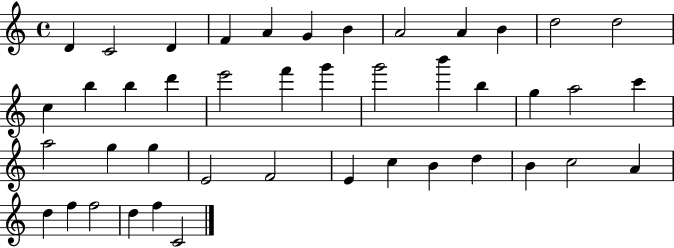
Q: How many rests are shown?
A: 0